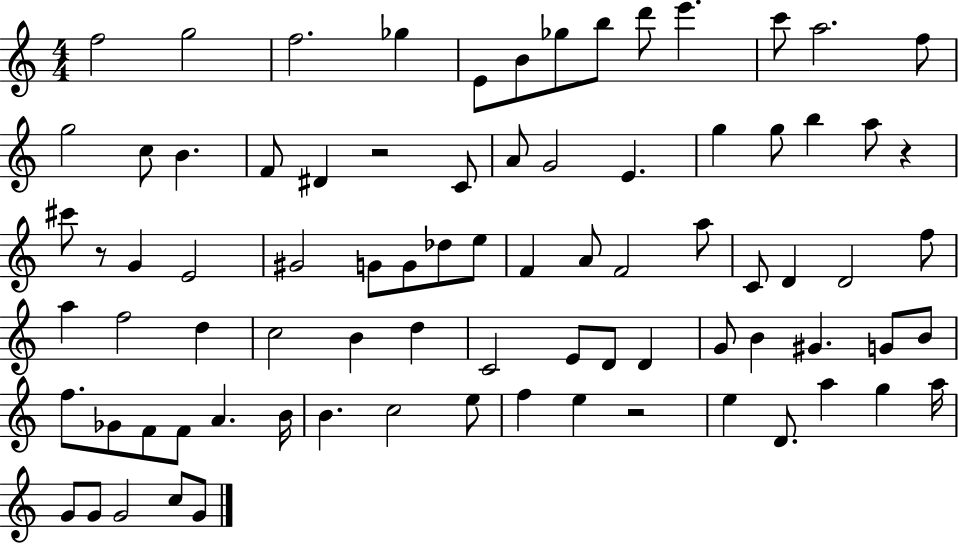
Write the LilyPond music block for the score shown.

{
  \clef treble
  \numericTimeSignature
  \time 4/4
  \key c \major
  f''2 g''2 | f''2. ges''4 | e'8 b'8 ges''8 b''8 d'''8 e'''4. | c'''8 a''2. f''8 | \break g''2 c''8 b'4. | f'8 dis'4 r2 c'8 | a'8 g'2 e'4. | g''4 g''8 b''4 a''8 r4 | \break cis'''8 r8 g'4 e'2 | gis'2 g'8 g'8 des''8 e''8 | f'4 a'8 f'2 a''8 | c'8 d'4 d'2 f''8 | \break a''4 f''2 d''4 | c''2 b'4 d''4 | c'2 e'8 d'8 d'4 | g'8 b'4 gis'4. g'8 b'8 | \break f''8. ges'8 f'8 f'8 a'4. b'16 | b'4. c''2 e''8 | f''4 e''4 r2 | e''4 d'8. a''4 g''4 a''16 | \break g'8 g'8 g'2 c''8 g'8 | \bar "|."
}